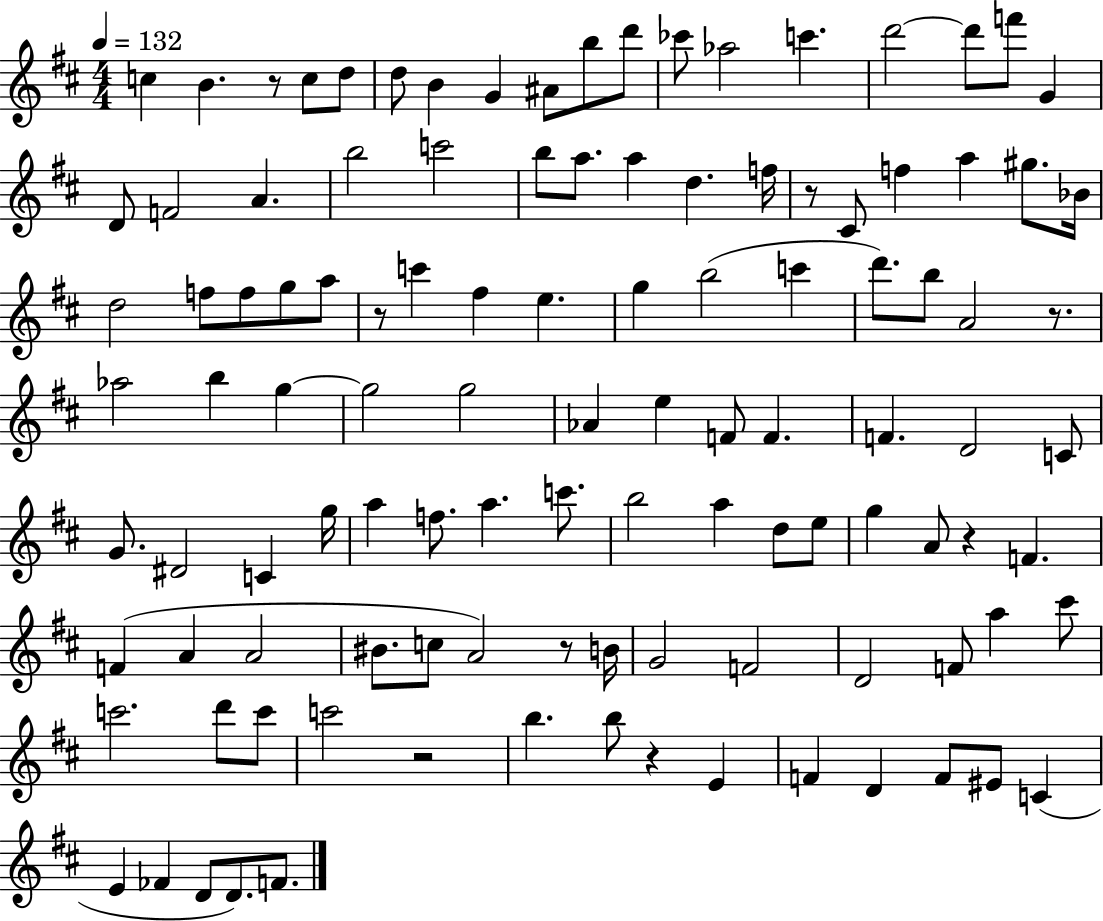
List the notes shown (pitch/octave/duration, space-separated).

C5/q B4/q. R/e C5/e D5/e D5/e B4/q G4/q A#4/e B5/e D6/e Cb6/e Ab5/h C6/q. D6/h D6/e F6/e G4/q D4/e F4/h A4/q. B5/h C6/h B5/e A5/e. A5/q D5/q. F5/s R/e C#4/e F5/q A5/q G#5/e. Bb4/s D5/h F5/e F5/e G5/e A5/e R/e C6/q F#5/q E5/q. G5/q B5/h C6/q D6/e. B5/e A4/h R/e. Ab5/h B5/q G5/q G5/h G5/h Ab4/q E5/q F4/e F4/q. F4/q. D4/h C4/e G4/e. D#4/h C4/q G5/s A5/q F5/e. A5/q. C6/e. B5/h A5/q D5/e E5/e G5/q A4/e R/q F4/q. F4/q A4/q A4/h B#4/e. C5/e A4/h R/e B4/s G4/h F4/h D4/h F4/e A5/q C#6/e C6/h. D6/e C6/e C6/h R/h B5/q. B5/e R/q E4/q F4/q D4/q F4/e E#4/e C4/q E4/q Fb4/q D4/e D4/e. F4/e.